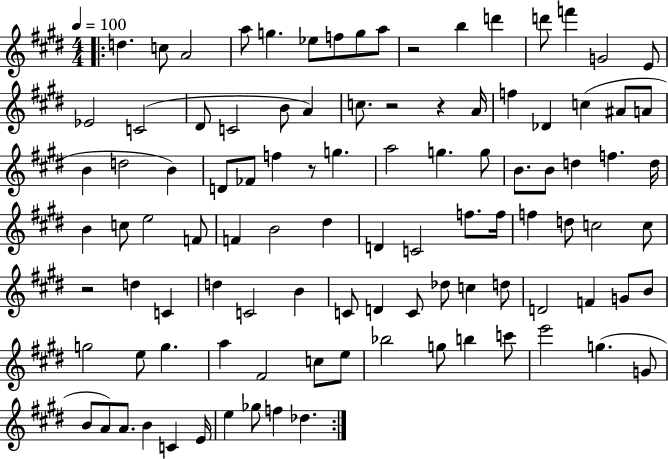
D5/q. C5/e A4/h A5/e G5/q. Eb5/e F5/e G5/e A5/e R/h B5/q D6/q D6/e F6/q G4/h E4/e Eb4/h C4/h D#4/e C4/h B4/e A4/q C5/e. R/h R/q A4/s F5/q Db4/q C5/q A#4/e A4/e B4/q D5/h B4/q D4/e Fb4/e F5/q R/e G5/q. A5/h G5/q. G5/e B4/e. B4/e D5/q F5/q. D5/s B4/q C5/e E5/h F4/e F4/q B4/h D#5/q D4/q C4/h F5/e. F5/s F5/q D5/e C5/h C5/e R/h D5/q C4/q D5/q C4/h B4/q C4/e D4/q C4/e Db5/e C5/q D5/e D4/h F4/q G4/e B4/e G5/h E5/e G5/q. A5/q F#4/h C5/e E5/e Bb5/h G5/e B5/q C6/e E6/h G5/q. G4/e B4/e A4/e A4/e. B4/q C4/q E4/s E5/q Gb5/e F5/q Db5/q.